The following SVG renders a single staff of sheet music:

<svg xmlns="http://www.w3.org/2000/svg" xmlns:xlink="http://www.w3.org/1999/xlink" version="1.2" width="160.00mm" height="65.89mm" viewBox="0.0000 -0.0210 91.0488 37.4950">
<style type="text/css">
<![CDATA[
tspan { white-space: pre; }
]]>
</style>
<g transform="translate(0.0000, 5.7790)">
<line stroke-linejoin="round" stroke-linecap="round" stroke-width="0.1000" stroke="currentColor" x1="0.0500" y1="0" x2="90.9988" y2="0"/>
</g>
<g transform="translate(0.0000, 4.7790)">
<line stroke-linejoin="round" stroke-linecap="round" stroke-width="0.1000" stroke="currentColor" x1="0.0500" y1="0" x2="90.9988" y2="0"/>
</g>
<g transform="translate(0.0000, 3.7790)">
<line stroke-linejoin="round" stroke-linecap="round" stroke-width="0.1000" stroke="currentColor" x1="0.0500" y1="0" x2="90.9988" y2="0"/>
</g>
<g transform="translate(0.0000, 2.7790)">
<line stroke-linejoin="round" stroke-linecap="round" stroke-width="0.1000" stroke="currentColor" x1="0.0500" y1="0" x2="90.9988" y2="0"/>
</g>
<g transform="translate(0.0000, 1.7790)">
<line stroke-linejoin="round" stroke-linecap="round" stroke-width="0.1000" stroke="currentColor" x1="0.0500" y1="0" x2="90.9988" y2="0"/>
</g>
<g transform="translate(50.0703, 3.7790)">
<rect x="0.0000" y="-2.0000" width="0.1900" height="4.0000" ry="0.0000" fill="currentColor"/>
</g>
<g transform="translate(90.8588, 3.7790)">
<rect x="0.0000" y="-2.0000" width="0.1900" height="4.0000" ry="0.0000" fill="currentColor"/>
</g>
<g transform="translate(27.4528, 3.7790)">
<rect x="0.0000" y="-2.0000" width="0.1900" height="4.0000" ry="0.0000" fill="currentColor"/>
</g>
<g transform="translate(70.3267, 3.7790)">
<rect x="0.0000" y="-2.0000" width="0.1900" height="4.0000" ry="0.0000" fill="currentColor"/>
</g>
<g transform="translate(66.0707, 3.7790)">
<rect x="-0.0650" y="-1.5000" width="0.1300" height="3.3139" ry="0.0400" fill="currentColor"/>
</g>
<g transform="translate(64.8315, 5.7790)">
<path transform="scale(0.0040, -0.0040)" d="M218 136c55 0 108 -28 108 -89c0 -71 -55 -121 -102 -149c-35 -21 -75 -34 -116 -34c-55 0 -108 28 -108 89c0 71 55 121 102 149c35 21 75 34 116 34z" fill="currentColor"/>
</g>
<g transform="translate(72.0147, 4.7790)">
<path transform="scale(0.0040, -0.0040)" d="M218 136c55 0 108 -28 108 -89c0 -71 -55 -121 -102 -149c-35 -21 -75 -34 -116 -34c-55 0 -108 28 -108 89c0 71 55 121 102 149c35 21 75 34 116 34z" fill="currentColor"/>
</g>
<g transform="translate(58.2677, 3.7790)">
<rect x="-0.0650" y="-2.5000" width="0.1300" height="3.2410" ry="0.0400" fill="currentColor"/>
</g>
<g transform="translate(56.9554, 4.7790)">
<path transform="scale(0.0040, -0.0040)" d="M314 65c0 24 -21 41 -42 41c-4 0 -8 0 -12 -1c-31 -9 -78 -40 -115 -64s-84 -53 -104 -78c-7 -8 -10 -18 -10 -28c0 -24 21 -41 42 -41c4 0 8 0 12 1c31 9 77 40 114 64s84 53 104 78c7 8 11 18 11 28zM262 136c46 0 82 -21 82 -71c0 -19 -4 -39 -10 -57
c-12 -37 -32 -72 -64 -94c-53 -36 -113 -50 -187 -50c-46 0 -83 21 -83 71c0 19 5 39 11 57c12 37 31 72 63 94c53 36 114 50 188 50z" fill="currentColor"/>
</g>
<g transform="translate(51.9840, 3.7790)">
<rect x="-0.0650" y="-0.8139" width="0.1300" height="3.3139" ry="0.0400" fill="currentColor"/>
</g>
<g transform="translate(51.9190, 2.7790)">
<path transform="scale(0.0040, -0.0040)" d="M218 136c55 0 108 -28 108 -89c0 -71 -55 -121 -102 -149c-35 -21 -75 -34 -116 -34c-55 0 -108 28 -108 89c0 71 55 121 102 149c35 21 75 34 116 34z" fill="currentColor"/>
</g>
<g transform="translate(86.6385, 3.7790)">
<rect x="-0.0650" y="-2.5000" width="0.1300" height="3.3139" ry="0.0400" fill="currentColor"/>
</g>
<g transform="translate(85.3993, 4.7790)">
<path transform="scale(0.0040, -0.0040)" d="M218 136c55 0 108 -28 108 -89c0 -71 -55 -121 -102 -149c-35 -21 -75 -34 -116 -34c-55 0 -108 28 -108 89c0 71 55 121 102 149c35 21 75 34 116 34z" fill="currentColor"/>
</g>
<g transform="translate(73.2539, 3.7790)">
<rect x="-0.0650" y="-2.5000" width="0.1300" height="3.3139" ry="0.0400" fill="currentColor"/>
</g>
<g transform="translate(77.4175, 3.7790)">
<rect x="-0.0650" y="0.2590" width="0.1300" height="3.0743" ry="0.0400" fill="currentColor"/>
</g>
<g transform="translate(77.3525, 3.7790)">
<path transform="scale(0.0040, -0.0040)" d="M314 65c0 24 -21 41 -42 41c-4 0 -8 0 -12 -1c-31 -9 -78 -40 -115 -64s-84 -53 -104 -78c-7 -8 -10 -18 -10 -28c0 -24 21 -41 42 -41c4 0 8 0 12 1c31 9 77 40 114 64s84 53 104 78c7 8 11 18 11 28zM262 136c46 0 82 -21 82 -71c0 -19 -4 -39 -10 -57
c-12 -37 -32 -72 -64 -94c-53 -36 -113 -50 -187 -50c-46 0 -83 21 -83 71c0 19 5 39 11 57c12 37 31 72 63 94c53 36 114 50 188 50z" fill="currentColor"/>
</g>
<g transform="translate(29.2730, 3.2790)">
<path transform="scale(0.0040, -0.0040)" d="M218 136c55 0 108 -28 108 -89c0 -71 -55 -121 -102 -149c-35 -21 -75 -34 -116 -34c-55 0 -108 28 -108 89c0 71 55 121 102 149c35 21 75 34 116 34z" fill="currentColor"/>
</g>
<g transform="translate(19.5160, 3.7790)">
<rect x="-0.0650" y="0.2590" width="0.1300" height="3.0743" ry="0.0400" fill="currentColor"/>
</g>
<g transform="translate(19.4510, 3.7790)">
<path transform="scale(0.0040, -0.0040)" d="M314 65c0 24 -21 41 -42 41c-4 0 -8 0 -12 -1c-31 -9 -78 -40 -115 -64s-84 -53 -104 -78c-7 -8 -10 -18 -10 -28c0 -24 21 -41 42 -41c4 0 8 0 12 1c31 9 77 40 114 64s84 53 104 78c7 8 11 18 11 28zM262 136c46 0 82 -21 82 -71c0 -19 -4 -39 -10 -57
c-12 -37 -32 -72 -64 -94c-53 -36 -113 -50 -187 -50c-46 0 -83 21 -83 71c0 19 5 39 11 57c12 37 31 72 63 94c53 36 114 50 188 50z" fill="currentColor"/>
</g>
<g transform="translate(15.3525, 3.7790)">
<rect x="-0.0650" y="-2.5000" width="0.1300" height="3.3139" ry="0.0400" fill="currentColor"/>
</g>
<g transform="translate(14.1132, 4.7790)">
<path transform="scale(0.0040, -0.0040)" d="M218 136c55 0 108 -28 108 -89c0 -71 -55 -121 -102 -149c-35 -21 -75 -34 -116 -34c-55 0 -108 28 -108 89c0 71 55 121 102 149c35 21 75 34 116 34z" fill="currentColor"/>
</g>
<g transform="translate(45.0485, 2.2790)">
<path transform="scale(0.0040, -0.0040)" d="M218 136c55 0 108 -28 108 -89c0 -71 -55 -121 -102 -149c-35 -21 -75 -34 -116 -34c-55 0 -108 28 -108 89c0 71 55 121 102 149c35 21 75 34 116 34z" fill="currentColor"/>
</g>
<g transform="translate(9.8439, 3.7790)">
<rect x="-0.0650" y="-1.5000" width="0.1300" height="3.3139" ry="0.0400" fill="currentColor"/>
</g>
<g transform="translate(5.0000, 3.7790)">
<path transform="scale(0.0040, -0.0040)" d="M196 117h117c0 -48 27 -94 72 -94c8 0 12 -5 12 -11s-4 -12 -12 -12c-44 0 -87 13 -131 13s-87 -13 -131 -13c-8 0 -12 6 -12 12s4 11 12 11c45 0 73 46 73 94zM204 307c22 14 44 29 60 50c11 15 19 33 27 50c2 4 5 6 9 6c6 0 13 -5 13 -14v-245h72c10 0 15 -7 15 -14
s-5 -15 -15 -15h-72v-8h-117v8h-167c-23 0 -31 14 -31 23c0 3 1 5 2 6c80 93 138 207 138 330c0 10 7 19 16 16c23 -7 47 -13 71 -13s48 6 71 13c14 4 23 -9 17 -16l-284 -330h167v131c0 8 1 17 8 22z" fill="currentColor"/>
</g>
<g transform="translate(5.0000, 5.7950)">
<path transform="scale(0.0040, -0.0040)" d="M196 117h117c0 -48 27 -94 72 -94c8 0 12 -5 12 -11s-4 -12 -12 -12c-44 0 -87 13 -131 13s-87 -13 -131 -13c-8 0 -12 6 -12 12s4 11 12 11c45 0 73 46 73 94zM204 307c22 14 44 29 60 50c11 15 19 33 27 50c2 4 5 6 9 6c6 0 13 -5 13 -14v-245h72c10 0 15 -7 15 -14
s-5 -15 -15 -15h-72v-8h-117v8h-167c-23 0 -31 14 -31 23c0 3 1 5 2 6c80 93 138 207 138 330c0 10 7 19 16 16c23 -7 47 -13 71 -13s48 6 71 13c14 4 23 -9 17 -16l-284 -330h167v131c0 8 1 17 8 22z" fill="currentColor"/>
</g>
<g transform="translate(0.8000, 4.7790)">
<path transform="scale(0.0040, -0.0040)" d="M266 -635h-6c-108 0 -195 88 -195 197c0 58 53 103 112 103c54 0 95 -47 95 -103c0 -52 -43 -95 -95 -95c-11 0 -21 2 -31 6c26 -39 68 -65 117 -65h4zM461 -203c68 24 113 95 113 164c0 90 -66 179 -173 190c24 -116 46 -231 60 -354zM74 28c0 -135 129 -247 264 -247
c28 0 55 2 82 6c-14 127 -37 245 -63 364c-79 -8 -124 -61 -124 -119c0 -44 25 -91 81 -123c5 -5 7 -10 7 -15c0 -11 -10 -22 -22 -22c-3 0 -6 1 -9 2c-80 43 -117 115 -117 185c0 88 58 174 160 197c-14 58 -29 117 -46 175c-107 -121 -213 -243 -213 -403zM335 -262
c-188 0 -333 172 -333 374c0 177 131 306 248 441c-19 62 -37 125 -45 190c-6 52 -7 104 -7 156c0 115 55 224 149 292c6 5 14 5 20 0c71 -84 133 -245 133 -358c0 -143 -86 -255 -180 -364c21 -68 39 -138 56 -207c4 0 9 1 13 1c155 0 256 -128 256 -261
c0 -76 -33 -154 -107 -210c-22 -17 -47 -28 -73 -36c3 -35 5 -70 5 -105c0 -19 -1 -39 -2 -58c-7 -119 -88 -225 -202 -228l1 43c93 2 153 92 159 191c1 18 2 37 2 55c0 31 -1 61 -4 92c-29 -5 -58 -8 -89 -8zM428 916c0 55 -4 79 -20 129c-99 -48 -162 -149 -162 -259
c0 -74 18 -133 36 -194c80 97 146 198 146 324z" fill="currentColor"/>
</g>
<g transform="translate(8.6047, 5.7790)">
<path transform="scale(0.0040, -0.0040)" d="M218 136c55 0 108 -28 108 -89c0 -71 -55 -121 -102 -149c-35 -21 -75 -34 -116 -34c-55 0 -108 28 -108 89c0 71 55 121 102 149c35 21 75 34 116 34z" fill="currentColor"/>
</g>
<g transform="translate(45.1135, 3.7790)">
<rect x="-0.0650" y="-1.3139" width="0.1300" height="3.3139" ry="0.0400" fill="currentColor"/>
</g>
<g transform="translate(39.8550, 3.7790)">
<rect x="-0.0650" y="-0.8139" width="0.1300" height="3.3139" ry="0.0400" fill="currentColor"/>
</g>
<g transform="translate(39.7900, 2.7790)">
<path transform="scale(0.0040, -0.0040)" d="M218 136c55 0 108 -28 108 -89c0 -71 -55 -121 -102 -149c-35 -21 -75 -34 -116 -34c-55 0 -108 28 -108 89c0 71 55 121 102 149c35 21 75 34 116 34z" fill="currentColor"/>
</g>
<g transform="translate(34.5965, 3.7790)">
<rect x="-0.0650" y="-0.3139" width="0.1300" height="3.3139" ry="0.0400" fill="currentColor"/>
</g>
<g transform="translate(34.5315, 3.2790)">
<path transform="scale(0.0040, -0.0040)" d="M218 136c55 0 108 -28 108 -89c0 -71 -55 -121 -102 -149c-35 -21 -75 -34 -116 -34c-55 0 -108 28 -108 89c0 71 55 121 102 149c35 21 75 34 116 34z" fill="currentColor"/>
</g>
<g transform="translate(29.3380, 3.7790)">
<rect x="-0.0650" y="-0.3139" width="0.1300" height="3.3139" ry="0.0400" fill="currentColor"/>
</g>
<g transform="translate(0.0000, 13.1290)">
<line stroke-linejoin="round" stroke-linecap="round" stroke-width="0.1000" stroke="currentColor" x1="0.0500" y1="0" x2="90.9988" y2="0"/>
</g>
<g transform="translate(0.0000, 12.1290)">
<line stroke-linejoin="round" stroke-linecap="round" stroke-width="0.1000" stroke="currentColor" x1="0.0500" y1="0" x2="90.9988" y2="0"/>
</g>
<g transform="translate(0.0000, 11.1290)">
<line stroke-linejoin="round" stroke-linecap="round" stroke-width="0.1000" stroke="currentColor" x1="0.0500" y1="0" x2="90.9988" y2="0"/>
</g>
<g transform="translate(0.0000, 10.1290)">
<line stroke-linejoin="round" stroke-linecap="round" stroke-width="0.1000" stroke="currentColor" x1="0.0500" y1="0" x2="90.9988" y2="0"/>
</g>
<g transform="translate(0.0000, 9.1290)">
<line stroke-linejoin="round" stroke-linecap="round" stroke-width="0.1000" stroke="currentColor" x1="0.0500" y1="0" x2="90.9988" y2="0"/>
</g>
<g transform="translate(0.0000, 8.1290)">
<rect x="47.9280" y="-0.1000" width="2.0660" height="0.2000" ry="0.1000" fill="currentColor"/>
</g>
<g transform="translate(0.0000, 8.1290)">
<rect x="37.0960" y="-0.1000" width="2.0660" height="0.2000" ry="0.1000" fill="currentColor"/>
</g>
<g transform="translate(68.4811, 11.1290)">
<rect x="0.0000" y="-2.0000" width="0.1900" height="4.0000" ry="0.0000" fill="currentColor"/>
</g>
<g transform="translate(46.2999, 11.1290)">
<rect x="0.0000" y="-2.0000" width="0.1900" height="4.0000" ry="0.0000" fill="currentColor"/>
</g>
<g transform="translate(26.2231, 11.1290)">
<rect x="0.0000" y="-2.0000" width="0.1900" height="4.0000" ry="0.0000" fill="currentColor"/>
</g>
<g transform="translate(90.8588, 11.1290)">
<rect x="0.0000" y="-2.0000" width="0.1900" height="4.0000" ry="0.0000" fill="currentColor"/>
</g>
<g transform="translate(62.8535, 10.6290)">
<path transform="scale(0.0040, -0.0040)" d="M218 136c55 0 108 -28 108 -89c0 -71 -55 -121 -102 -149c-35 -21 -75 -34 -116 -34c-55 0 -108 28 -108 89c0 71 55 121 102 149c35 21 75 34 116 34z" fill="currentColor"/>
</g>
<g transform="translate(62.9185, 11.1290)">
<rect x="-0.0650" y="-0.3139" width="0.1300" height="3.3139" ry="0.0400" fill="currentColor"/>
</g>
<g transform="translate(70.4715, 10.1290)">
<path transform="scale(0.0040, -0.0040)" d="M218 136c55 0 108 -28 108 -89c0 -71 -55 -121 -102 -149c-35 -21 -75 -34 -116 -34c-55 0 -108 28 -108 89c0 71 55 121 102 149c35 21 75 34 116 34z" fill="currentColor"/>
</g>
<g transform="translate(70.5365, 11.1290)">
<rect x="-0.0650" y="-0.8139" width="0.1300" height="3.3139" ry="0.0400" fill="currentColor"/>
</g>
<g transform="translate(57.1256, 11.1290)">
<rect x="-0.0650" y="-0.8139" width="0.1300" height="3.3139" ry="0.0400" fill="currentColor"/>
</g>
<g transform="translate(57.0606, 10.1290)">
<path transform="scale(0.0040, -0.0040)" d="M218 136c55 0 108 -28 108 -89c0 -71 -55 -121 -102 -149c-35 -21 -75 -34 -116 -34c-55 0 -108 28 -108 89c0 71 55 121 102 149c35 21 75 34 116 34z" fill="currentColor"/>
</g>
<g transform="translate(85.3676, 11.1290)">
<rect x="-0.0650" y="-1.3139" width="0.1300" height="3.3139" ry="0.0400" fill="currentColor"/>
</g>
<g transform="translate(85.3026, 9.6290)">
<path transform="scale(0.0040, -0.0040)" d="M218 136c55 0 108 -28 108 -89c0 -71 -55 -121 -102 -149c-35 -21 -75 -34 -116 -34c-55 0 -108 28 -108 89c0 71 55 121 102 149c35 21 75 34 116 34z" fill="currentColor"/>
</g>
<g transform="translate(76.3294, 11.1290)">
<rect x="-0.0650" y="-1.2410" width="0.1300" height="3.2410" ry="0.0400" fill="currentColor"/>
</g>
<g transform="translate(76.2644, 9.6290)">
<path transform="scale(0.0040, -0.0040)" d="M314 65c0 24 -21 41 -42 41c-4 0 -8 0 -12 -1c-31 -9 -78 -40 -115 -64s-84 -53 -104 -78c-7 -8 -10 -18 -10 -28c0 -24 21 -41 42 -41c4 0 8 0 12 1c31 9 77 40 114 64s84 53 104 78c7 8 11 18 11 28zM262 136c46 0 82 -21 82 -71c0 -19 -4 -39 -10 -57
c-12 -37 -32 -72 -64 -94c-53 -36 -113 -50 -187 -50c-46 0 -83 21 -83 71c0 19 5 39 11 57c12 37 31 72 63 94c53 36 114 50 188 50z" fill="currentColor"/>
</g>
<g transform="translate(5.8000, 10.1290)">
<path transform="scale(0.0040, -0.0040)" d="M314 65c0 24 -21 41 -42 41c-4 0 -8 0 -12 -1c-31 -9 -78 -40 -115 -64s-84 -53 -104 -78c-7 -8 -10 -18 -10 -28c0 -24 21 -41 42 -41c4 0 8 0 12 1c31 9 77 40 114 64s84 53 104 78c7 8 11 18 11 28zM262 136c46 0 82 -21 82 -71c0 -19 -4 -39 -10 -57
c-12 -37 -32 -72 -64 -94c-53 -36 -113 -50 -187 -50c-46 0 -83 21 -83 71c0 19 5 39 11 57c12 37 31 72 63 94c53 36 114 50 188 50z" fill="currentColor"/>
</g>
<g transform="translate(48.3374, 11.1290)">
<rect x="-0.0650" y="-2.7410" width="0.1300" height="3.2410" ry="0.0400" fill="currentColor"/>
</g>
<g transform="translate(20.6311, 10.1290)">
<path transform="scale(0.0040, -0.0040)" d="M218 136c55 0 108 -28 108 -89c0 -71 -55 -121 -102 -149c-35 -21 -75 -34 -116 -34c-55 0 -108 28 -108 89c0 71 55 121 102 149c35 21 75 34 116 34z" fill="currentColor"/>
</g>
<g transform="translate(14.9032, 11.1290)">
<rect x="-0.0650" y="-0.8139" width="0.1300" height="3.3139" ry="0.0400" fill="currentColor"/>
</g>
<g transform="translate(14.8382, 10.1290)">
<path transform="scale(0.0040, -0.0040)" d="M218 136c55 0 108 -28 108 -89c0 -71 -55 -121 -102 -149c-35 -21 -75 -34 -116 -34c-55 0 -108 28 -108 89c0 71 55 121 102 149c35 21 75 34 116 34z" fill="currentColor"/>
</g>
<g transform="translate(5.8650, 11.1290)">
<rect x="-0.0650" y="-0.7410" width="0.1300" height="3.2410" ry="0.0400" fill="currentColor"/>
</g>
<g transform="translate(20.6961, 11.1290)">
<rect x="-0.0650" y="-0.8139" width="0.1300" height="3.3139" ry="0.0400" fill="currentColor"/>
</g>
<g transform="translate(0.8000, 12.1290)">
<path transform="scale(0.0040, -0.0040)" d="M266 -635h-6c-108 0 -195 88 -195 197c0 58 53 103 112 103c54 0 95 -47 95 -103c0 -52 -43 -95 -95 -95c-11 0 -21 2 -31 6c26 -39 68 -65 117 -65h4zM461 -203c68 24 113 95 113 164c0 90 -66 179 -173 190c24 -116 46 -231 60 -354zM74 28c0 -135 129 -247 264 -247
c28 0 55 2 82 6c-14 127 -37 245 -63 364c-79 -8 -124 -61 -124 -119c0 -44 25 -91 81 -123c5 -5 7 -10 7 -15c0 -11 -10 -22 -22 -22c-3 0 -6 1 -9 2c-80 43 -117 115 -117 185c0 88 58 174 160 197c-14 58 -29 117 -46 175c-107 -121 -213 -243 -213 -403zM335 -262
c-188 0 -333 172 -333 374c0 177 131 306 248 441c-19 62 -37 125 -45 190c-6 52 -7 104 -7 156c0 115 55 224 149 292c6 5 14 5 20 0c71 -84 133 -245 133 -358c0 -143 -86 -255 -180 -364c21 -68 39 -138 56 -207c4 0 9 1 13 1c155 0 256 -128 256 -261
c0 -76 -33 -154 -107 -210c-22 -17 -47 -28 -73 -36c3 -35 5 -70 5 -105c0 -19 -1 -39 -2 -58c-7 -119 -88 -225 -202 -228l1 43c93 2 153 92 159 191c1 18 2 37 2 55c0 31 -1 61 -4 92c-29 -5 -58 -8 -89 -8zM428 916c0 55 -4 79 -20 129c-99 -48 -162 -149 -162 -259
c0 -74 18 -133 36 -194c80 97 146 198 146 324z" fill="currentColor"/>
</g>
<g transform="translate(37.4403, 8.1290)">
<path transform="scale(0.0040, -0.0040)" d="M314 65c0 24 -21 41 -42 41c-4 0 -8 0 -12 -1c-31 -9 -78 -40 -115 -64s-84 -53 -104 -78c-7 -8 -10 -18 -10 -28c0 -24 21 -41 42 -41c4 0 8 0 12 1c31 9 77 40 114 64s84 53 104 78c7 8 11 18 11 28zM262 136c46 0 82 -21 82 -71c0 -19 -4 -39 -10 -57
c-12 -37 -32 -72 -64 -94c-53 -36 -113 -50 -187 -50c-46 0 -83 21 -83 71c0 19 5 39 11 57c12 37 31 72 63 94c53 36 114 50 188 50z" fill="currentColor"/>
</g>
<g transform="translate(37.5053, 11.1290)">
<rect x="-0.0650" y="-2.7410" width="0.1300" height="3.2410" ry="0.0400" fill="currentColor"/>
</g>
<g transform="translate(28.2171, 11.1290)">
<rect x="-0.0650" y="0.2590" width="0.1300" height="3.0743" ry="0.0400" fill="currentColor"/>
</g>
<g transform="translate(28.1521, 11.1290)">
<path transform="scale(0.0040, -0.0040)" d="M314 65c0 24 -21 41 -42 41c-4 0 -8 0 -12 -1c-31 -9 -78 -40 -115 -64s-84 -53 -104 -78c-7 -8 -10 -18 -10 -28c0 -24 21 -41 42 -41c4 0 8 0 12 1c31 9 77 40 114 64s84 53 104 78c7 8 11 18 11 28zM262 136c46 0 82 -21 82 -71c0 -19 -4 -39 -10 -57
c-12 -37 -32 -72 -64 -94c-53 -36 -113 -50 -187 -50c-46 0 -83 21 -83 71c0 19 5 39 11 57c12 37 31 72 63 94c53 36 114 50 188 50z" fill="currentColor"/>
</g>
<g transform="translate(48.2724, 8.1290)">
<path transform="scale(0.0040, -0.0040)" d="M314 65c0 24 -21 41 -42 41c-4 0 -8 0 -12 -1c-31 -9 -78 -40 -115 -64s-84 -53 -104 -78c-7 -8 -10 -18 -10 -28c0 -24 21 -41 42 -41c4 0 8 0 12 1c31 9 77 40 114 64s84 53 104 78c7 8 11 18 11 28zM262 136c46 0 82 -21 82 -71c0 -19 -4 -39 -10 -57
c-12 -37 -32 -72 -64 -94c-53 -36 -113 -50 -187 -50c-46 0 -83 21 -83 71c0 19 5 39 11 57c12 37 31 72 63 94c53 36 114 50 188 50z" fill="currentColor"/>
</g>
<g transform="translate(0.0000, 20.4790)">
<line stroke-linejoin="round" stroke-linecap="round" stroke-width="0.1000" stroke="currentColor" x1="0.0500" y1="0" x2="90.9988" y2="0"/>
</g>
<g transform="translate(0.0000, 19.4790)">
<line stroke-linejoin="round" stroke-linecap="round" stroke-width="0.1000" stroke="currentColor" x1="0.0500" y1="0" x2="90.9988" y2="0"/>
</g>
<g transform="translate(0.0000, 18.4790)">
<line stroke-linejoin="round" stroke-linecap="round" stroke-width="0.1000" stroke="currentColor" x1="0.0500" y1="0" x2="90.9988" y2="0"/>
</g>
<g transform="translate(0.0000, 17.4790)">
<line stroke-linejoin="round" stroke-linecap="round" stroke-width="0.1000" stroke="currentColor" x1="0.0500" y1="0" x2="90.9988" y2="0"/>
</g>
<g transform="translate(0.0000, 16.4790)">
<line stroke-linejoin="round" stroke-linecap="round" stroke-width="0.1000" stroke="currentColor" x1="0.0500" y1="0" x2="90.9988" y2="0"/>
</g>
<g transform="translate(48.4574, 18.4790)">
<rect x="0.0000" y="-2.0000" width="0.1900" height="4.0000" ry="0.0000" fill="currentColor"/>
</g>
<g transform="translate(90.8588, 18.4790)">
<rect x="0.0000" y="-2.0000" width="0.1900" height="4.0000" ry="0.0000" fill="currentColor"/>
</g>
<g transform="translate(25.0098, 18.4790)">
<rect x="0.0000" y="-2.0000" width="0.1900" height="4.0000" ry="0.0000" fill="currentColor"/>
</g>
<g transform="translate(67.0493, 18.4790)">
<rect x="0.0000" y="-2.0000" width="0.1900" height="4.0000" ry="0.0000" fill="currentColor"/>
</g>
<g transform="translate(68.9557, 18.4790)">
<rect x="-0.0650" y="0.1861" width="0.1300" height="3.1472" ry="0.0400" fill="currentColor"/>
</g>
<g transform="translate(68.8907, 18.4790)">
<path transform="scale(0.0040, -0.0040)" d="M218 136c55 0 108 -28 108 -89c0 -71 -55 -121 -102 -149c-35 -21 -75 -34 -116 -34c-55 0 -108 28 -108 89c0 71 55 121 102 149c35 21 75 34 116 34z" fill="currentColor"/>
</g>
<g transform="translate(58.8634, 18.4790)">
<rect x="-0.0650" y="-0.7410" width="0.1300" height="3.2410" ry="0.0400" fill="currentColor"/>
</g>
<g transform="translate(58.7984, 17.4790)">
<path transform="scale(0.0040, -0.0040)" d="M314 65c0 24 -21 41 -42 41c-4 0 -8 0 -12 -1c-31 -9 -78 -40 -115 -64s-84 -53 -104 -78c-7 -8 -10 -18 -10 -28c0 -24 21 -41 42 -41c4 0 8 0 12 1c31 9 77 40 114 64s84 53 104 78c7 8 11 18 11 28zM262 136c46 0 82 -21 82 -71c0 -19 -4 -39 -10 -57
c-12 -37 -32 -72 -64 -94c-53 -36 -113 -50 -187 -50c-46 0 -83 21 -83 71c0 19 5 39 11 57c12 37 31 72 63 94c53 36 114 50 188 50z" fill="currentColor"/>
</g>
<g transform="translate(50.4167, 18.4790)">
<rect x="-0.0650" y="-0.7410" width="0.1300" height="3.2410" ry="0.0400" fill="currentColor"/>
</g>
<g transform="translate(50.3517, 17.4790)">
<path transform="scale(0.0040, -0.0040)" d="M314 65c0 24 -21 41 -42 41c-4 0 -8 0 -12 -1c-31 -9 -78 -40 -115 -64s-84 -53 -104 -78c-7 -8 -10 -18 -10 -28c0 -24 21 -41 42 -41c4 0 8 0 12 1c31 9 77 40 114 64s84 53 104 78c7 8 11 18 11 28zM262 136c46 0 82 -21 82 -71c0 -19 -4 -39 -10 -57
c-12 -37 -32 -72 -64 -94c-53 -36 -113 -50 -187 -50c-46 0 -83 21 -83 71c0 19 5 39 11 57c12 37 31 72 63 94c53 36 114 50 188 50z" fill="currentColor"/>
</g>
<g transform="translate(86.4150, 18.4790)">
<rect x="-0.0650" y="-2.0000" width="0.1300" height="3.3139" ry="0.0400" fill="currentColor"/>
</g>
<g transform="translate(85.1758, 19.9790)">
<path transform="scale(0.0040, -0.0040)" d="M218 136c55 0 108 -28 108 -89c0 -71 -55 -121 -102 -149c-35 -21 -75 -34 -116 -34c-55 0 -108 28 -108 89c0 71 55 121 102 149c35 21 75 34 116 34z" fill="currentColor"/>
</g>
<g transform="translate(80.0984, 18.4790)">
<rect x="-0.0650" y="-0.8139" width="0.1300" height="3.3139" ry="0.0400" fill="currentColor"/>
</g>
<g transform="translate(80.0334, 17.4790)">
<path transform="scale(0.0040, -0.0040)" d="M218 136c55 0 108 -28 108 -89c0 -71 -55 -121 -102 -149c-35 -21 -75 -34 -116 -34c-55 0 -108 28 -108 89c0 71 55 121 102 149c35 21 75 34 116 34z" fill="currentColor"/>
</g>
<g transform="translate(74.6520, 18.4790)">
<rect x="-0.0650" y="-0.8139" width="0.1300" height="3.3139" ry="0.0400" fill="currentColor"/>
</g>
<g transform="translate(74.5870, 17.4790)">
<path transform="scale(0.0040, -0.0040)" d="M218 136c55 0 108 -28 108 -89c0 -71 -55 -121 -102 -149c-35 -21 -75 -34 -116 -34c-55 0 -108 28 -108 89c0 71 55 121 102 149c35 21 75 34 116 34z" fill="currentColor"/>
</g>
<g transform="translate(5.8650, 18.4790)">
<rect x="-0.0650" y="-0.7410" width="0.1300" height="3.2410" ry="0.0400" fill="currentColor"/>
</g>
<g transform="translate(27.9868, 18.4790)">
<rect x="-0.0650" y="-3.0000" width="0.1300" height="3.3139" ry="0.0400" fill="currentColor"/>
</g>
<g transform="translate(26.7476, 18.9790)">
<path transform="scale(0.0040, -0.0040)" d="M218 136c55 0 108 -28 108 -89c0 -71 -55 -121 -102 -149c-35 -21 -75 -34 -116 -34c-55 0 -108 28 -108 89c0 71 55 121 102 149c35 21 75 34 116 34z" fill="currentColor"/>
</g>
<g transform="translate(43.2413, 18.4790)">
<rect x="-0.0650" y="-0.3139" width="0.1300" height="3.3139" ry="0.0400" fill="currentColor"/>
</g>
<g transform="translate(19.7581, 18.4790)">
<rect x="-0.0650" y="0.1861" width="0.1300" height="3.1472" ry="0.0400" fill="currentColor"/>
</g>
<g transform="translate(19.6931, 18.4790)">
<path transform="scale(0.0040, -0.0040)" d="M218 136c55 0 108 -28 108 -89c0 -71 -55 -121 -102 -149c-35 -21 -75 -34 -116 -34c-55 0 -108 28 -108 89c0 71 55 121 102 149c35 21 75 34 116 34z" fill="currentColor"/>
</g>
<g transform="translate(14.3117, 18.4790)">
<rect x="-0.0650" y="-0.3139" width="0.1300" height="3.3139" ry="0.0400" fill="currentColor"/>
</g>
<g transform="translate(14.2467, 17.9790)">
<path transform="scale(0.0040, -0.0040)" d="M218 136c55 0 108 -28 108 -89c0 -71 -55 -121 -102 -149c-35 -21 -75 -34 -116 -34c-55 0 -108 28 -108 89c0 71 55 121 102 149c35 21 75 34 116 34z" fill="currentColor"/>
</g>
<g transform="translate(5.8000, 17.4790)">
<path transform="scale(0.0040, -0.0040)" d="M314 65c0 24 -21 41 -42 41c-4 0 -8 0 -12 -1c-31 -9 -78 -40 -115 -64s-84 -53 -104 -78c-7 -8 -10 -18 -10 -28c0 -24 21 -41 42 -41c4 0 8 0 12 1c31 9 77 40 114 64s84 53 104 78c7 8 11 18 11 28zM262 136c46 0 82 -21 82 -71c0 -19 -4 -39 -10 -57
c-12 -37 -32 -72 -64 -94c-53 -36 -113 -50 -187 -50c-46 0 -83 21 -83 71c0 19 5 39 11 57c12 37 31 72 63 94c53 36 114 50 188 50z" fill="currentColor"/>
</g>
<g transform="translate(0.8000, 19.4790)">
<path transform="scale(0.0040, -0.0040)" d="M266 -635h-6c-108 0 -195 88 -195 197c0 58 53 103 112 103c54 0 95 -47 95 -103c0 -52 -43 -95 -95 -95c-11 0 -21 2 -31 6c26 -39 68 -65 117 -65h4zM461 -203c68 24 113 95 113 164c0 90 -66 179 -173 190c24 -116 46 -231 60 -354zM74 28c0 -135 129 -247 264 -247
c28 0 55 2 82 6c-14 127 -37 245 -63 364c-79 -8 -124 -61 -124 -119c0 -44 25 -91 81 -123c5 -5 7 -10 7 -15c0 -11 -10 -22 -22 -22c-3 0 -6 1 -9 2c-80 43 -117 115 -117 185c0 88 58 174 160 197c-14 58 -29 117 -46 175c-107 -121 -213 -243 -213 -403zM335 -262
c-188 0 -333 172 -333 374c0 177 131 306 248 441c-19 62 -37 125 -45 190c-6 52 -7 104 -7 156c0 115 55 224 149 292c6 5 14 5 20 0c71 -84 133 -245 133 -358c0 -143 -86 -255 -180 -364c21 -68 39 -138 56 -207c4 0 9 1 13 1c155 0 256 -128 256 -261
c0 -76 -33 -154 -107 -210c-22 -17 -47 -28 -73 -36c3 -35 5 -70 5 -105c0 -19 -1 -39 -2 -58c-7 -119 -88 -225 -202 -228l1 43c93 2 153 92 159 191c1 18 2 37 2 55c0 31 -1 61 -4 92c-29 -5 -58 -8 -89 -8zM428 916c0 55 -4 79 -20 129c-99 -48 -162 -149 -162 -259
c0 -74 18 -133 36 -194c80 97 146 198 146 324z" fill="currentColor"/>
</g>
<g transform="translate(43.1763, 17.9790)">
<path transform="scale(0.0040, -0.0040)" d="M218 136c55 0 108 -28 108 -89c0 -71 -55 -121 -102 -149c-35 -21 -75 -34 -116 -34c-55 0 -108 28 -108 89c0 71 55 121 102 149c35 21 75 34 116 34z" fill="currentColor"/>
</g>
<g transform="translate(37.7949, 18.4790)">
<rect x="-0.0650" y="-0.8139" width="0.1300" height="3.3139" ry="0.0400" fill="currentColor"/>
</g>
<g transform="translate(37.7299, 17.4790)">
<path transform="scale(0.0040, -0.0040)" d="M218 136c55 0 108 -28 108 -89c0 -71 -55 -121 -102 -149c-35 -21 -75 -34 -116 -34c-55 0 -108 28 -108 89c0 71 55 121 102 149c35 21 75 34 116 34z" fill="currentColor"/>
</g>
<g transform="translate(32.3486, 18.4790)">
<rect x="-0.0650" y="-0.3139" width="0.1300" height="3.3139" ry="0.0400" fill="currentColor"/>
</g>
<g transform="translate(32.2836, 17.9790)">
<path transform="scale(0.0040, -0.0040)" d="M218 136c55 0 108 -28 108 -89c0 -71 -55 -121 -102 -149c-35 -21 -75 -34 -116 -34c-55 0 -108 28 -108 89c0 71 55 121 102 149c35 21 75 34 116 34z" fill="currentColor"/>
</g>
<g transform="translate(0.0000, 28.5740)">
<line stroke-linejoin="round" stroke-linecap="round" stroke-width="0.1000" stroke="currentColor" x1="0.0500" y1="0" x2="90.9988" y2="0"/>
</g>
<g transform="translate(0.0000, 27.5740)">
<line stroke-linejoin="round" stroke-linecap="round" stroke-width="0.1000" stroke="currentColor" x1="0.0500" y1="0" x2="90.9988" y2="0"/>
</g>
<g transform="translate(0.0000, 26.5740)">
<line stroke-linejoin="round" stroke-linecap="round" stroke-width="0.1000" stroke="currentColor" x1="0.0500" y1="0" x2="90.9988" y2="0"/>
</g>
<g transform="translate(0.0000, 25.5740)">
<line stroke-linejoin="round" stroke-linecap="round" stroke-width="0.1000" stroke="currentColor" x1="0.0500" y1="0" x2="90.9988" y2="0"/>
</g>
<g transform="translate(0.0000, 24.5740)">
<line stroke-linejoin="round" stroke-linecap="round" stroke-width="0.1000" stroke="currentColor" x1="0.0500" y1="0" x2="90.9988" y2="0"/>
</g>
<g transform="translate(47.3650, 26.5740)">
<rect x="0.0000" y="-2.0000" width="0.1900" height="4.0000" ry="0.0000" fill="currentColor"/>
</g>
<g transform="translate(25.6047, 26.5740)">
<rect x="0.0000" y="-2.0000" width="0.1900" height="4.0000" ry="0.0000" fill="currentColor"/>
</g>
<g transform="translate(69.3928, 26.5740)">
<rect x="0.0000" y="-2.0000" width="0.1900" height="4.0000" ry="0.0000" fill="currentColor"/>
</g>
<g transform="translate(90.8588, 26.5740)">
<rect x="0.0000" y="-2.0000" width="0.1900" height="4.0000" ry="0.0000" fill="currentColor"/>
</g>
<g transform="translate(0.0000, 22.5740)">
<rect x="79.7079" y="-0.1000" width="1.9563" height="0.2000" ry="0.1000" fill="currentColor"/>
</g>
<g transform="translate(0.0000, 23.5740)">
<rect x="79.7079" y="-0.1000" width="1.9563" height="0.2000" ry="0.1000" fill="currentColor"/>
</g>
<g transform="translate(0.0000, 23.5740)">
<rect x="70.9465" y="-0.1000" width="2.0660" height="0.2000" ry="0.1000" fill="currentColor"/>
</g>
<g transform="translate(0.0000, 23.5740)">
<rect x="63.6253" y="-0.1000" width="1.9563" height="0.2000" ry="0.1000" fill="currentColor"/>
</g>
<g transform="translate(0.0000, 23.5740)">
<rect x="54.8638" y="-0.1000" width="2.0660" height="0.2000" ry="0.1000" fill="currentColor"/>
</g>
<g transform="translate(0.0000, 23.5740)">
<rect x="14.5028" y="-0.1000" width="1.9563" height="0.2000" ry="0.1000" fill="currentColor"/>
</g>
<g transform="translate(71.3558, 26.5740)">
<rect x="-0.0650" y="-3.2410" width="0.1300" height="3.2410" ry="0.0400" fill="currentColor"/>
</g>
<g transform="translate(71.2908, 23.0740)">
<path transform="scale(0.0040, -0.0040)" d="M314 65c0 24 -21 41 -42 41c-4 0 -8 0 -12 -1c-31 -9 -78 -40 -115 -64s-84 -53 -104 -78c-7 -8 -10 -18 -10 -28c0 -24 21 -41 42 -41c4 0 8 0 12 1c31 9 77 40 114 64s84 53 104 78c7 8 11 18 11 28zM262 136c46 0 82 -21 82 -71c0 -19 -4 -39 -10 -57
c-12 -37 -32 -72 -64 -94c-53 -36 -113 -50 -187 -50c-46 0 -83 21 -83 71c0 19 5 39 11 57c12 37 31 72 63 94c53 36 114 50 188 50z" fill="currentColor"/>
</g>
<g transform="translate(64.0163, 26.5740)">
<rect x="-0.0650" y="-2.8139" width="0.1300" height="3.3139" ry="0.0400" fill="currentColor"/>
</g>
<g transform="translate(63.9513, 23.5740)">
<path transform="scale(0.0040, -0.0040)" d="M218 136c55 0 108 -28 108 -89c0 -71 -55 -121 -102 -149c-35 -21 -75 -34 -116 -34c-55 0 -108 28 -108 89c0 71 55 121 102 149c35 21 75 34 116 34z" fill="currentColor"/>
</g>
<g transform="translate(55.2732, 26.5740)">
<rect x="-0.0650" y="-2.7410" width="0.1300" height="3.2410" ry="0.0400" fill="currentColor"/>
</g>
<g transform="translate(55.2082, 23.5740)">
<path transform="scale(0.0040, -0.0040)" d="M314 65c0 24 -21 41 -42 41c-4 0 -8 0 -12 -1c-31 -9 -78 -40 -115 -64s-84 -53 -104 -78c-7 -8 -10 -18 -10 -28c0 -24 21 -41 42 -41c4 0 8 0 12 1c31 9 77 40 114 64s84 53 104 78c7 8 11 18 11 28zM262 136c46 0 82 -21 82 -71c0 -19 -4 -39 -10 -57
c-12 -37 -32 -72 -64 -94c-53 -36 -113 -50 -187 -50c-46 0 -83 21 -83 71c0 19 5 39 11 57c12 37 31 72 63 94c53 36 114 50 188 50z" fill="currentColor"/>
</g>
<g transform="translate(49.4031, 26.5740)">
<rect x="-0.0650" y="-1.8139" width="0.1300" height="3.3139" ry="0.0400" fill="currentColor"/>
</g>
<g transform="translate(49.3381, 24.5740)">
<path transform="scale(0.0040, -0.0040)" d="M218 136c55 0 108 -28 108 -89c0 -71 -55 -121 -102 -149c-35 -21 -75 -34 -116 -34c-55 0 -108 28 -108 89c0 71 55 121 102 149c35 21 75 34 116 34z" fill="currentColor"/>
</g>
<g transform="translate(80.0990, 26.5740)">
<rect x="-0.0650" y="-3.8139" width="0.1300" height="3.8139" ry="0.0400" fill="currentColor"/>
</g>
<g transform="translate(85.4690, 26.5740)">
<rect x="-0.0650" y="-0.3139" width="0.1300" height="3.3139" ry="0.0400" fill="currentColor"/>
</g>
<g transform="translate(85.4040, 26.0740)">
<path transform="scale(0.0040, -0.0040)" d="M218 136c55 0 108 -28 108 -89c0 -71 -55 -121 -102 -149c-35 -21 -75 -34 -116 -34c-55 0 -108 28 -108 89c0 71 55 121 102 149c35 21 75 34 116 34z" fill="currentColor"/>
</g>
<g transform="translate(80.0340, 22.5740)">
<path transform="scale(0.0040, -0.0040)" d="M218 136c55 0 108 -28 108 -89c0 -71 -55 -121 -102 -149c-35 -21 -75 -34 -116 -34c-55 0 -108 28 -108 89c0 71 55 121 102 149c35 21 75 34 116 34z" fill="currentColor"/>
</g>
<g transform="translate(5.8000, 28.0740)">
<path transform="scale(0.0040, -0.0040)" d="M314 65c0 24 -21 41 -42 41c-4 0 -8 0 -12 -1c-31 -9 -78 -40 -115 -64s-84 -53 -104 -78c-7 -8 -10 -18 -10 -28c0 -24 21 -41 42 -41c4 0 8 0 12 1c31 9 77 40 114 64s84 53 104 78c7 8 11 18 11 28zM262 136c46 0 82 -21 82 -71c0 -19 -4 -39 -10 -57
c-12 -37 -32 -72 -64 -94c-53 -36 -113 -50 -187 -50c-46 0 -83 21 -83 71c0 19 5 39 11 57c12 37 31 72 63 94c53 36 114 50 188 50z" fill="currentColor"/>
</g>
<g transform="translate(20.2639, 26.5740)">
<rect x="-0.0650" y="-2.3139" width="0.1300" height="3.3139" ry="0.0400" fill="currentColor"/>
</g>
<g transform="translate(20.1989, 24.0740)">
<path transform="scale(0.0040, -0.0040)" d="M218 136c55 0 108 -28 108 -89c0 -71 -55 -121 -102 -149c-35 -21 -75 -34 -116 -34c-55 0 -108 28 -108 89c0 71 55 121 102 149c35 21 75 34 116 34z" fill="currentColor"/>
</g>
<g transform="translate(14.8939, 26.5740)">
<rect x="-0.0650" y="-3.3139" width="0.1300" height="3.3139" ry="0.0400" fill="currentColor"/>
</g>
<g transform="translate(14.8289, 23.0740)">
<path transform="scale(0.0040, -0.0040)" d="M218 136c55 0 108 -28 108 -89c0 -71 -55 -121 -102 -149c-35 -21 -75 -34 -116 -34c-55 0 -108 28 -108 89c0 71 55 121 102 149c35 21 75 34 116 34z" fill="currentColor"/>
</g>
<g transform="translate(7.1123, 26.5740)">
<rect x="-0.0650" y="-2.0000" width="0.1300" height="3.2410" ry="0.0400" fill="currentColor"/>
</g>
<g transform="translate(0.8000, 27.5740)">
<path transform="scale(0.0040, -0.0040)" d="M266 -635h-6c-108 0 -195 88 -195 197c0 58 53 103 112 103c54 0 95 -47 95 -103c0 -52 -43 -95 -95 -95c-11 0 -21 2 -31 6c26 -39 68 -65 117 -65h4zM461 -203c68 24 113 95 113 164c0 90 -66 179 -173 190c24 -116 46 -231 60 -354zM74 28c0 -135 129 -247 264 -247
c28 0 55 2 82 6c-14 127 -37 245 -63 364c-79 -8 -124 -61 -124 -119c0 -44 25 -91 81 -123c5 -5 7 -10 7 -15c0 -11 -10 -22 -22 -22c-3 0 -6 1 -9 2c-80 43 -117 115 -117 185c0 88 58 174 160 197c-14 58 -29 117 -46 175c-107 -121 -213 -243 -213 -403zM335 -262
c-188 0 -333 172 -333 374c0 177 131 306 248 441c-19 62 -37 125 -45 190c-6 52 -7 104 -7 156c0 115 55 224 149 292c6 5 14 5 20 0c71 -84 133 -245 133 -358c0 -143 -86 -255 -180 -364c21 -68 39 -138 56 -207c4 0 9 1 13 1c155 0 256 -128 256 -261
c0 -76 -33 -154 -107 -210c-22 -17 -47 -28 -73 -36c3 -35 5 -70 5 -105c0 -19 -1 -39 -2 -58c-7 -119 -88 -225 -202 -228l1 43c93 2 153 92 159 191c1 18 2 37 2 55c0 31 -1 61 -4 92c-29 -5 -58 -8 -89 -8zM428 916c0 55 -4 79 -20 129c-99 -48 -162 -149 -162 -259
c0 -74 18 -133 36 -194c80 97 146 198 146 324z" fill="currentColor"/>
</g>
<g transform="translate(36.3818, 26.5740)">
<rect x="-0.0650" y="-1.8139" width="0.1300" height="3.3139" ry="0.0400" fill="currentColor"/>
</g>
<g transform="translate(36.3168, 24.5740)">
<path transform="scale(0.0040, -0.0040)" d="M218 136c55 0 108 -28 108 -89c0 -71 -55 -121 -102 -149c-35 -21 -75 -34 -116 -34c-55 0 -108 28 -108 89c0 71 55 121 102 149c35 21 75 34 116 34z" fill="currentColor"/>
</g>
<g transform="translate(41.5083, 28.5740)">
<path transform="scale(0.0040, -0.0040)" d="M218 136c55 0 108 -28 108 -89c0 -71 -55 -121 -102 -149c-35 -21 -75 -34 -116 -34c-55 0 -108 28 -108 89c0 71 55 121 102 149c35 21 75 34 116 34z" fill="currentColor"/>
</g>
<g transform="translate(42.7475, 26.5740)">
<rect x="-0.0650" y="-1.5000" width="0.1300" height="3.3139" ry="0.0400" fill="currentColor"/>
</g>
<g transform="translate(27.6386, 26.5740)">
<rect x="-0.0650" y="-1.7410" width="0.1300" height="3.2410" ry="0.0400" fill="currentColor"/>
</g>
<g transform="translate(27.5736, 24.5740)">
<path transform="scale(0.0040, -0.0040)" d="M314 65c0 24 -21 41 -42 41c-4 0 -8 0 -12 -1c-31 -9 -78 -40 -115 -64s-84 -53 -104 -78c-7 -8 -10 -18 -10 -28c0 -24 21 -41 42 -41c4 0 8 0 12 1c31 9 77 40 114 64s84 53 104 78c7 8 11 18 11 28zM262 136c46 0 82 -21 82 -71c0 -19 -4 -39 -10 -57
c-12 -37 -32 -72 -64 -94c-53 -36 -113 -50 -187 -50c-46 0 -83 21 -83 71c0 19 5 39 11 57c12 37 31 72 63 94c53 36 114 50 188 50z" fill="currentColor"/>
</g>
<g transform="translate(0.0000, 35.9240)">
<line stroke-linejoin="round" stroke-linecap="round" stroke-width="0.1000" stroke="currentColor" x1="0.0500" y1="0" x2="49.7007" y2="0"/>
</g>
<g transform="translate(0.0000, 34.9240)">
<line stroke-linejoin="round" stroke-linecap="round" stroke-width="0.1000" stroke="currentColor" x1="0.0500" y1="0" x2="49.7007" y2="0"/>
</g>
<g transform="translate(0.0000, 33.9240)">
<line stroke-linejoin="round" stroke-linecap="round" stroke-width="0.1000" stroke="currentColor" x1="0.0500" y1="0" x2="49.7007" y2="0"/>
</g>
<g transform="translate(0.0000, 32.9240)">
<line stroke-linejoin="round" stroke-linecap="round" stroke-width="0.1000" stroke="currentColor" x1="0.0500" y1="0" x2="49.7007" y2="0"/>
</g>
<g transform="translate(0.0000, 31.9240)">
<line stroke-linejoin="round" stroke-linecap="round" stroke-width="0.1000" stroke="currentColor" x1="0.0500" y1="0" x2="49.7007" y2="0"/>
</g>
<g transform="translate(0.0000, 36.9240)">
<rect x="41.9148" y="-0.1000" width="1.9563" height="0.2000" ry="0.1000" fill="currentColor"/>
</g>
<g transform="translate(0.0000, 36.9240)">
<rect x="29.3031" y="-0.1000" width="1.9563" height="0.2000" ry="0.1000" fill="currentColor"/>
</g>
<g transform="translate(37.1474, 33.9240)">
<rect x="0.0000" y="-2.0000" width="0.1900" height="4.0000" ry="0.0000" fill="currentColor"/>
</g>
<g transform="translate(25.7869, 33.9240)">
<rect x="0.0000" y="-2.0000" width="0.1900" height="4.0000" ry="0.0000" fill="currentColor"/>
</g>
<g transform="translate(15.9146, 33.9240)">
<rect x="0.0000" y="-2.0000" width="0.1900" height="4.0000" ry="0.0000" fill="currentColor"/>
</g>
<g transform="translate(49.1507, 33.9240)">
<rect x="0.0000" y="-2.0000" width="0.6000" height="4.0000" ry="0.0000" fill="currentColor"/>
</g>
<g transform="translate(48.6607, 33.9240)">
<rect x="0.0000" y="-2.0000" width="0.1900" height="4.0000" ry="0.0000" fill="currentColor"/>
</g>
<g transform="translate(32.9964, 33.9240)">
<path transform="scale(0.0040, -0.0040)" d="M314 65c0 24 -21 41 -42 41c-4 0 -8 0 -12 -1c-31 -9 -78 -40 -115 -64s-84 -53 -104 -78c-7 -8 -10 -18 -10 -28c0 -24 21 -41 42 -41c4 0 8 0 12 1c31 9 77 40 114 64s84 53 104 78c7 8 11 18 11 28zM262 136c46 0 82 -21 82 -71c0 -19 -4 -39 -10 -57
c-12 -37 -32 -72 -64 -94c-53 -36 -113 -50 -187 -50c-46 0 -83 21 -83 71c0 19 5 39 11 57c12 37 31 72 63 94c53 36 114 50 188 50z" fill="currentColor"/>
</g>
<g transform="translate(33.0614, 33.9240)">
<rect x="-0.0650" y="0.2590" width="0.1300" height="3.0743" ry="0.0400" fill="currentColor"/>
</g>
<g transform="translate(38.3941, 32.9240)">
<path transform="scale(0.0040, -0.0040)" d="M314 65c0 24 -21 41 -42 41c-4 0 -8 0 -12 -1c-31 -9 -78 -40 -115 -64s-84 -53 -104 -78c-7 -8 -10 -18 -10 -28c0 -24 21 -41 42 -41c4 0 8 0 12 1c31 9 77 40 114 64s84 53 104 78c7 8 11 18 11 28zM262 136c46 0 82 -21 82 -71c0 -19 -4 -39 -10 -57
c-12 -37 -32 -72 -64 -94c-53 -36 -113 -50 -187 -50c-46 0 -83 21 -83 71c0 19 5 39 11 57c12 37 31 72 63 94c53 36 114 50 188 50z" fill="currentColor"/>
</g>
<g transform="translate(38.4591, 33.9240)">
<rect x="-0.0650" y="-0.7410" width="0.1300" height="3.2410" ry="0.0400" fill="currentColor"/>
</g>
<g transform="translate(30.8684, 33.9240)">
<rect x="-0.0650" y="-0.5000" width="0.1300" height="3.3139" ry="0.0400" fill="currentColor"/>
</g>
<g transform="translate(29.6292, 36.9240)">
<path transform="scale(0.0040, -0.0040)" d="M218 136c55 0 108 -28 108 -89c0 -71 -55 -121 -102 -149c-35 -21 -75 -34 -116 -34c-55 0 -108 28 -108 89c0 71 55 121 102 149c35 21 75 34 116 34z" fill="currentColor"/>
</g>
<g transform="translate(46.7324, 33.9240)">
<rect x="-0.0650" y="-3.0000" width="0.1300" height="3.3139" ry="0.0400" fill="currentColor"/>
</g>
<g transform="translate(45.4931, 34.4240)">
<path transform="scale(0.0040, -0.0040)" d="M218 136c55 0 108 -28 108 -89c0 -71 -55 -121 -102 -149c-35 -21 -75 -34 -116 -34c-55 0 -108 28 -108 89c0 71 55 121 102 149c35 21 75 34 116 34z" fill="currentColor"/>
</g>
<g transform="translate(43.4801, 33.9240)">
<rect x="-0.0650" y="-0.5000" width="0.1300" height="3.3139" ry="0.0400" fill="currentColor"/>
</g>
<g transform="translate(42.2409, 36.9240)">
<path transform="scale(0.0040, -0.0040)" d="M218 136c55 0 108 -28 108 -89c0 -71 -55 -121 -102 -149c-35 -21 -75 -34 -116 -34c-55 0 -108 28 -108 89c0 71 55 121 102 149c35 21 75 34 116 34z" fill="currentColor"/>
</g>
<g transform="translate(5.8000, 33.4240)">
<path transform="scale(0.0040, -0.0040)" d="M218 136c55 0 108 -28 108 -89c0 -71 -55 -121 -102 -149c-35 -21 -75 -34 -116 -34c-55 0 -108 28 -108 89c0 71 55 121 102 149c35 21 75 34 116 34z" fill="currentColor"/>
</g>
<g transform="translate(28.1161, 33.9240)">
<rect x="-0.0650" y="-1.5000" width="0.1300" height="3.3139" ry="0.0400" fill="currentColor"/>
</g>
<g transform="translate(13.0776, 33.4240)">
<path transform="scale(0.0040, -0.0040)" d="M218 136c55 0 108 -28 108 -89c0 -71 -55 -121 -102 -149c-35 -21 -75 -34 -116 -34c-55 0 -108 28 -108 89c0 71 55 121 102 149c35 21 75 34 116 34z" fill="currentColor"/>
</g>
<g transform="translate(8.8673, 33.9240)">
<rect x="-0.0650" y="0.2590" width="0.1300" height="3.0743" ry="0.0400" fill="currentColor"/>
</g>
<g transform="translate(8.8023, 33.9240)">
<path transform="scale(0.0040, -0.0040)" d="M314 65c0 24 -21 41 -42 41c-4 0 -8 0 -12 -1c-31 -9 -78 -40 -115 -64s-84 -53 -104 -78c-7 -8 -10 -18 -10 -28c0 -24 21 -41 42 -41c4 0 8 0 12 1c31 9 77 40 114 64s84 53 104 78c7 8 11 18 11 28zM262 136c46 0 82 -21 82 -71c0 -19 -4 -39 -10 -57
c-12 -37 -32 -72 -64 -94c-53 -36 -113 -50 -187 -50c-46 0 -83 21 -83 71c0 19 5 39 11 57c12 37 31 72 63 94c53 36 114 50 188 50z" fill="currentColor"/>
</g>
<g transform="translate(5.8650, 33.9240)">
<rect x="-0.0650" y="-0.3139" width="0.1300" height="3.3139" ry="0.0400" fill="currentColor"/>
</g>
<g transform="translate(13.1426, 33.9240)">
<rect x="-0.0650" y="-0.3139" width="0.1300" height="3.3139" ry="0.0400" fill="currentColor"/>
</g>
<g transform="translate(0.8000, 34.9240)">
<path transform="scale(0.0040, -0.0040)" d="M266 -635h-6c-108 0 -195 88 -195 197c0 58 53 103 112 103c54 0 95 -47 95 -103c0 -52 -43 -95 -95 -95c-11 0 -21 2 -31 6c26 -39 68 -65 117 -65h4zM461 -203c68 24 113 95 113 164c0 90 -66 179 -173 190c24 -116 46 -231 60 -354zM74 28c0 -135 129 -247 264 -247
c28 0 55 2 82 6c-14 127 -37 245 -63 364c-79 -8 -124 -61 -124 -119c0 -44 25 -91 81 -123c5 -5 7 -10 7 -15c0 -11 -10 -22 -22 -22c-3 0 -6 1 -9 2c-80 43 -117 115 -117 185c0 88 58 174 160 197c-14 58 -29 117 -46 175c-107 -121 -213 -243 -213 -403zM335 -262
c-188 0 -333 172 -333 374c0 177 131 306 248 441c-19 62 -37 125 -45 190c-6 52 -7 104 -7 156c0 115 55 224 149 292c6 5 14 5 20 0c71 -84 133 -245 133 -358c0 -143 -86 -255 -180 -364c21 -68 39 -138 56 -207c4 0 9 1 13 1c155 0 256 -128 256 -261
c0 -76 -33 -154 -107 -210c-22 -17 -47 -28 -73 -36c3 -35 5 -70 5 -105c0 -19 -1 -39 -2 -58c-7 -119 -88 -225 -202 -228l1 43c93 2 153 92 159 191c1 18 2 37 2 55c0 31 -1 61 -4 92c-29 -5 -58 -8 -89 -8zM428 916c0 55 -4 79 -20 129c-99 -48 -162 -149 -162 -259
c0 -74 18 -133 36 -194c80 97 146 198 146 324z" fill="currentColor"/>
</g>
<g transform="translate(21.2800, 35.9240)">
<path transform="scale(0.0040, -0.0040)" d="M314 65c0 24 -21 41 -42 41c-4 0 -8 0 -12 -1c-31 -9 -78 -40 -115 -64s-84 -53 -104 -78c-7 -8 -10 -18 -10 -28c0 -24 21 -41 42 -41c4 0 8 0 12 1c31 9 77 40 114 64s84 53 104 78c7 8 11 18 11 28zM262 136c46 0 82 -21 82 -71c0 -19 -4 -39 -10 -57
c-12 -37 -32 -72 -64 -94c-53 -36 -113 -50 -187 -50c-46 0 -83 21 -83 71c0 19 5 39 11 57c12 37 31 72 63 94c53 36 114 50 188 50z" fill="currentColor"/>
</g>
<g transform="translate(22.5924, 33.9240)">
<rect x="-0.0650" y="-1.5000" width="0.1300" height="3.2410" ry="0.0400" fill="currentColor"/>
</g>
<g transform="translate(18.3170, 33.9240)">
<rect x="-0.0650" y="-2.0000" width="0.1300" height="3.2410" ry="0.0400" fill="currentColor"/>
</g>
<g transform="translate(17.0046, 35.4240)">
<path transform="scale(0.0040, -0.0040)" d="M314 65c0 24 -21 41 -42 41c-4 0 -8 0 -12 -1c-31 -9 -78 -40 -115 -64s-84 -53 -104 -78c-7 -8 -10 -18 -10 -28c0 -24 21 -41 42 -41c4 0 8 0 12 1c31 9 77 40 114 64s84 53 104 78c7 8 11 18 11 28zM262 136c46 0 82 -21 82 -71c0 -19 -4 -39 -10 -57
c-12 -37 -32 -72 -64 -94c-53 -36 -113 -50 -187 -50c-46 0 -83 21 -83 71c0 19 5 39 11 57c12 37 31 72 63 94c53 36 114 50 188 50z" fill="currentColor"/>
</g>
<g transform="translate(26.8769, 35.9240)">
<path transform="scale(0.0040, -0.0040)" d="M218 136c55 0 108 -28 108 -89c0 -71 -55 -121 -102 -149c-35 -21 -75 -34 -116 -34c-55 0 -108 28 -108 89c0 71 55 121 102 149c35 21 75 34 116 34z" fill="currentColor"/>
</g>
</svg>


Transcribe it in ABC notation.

X:1
T:
M:4/4
L:1/8
K:C
E2 G2 B4 | c2 c2 d2 e2 | d2 G4 E2 | G2 B4 G2 |
d4 d2 d2 | B4 a4 | a4 d2 c2 | d2 e4 e2 |
d4 c2 B2 | A2 c2 d2 c2 | d4 d4 | B2 d2 d2 F2 |
F4 b2 g2 | f4 f2 E2 | f2 a4 a2 | b4 c'2 c2 |
c2 B4 c2 | F4 E4 | E2 C2 B4 | d4 C2 A2 |]